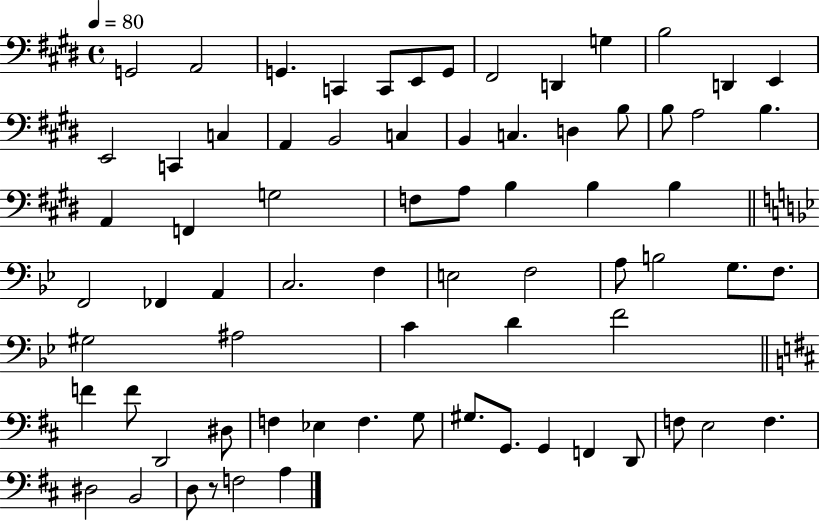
G2/h A2/h G2/q. C2/q C2/e E2/e G2/e F#2/h D2/q G3/q B3/h D2/q E2/q E2/h C2/q C3/q A2/q B2/h C3/q B2/q C3/q. D3/q B3/e B3/e A3/h B3/q. A2/q F2/q G3/h F3/e A3/e B3/q B3/q B3/q F2/h Fb2/q A2/q C3/h. F3/q E3/h F3/h A3/e B3/h G3/e. F3/e. G#3/h A#3/h C4/q D4/q F4/h F4/q F4/e D2/h D#3/e F3/q Eb3/q F3/q. G3/e G#3/e. G2/e. G2/q F2/q D2/e F3/e E3/h F3/q. D#3/h B2/h D3/e R/e F3/h A3/q